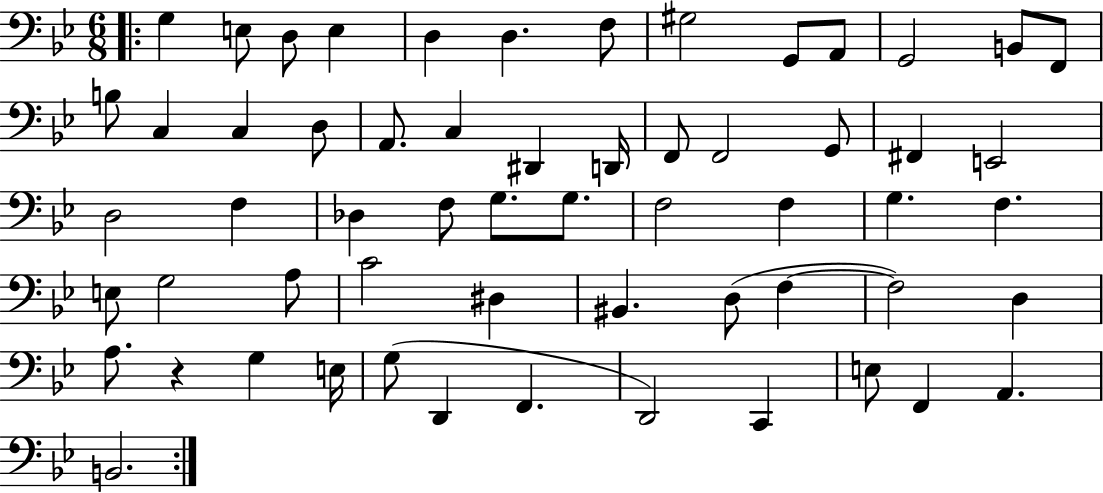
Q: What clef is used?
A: bass